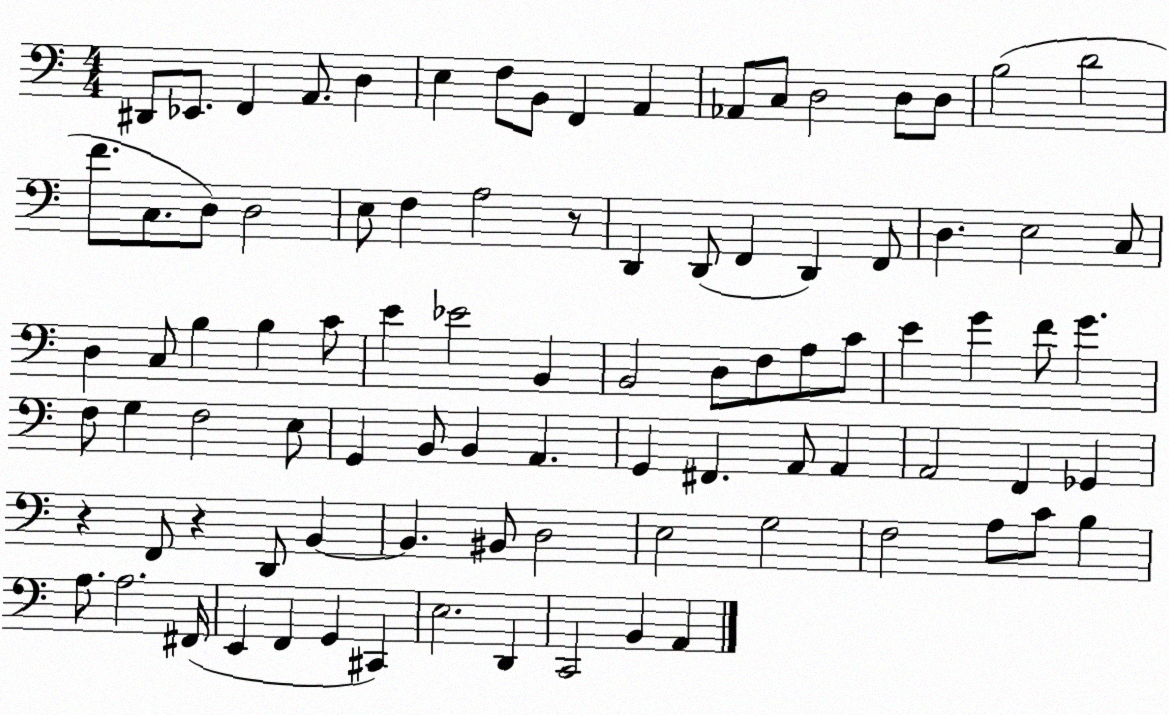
X:1
T:
M:4/4
L:1/8
K:C clef=bass
^D,, _E,,3/2 F,,2 A,,3/2 =D,2 | E,2 F, B,, F,,2 A,,2 | _A,, C, D,4 D, D, | (B,4 D4 |
F3/2 C,3/2 D,) D,4 | E, F,2 A,4 z | D,,2 (D,, F,,2 D,,2) F,, | D,3 E,4 C, |
D,2 C, B,2 B,2 C | E2 _E4 B,,2 | B,,4 D, F, A, C | E2 G2 F G3 |
F, G,2 F,4 E, | G,,2 B,, B,,2 A,,3 | G,,2 ^F,,3 A,, A,,2 | A,,4 F,,2 _G,,2 |
z2 F,, z2 D,, B,,2- | B,,3 ^B,, D,4 | E,4 G,4 | F,4 A, C B,2 |
A,3/2 A,6 (^F,,/2 | E,,2 F,,2 G,,2 ^C,,2) | E,6 D,,2 | C,,4 B,,2 A,,2 |]